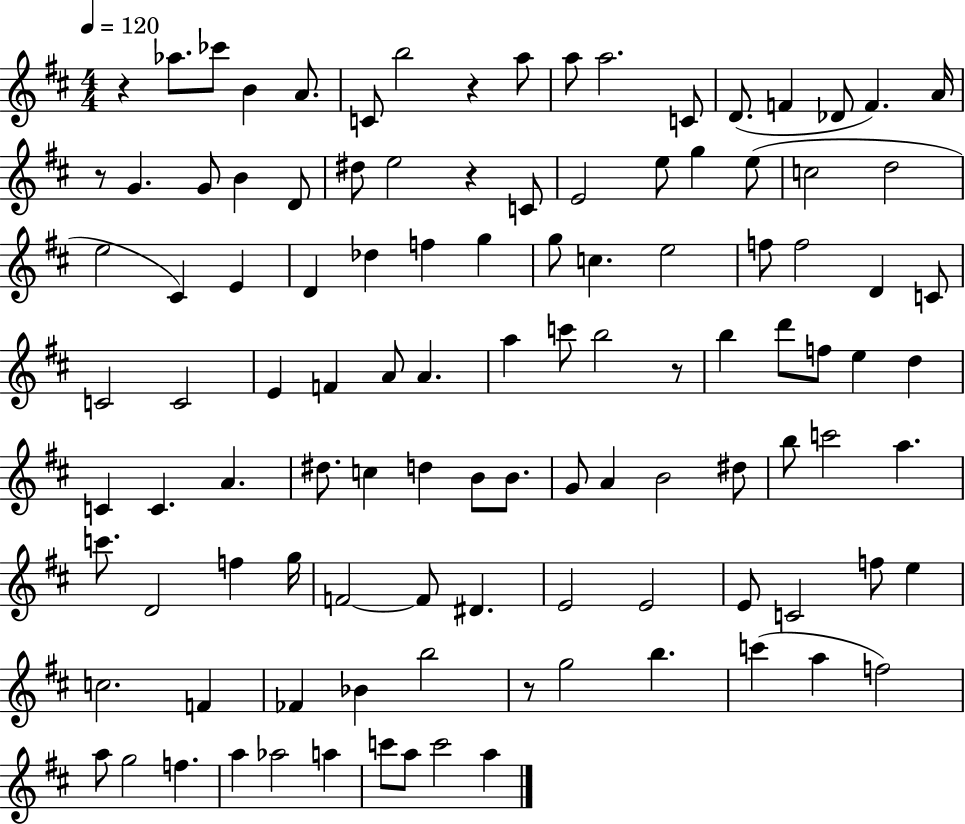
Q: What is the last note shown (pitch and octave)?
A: A5